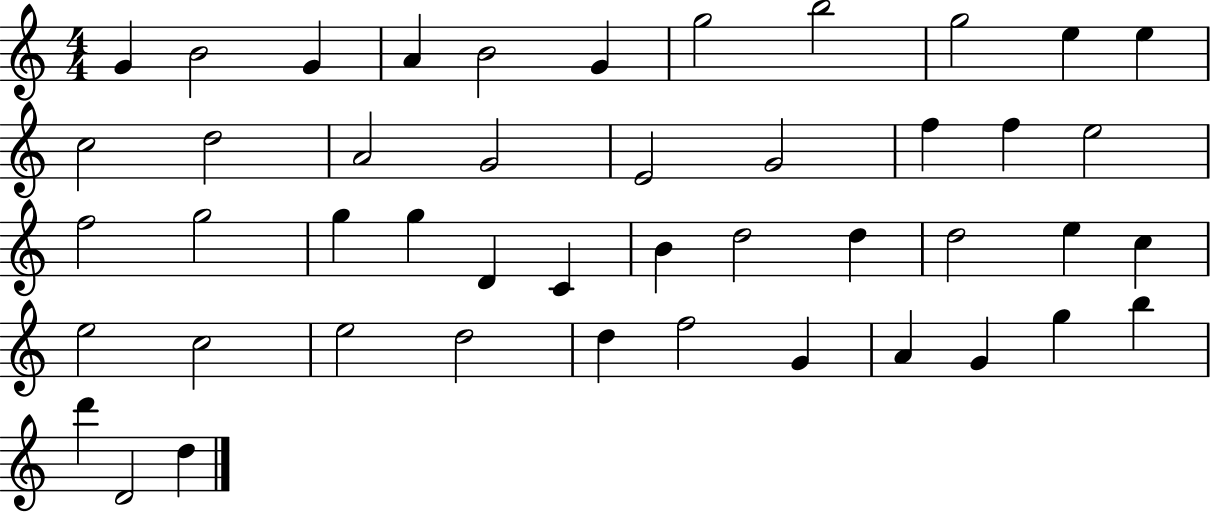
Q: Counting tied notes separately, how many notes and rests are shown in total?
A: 46